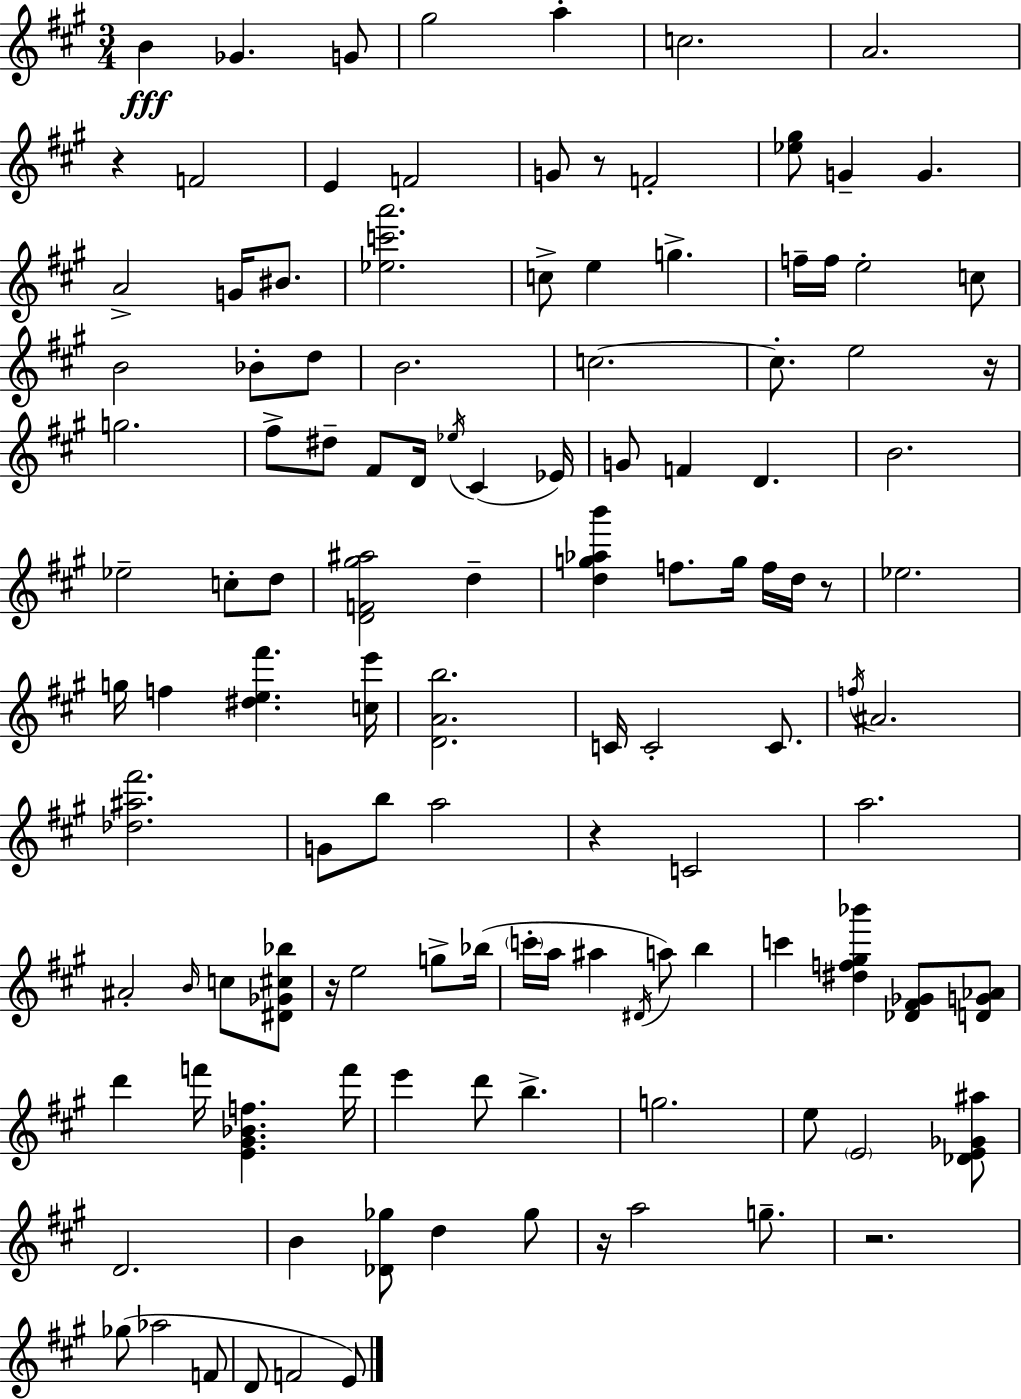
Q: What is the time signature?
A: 3/4